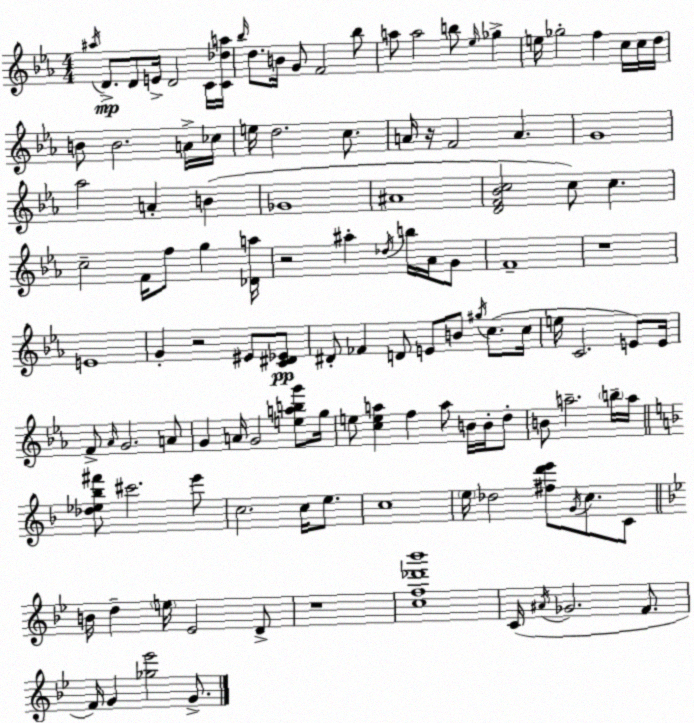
X:1
T:
M:4/4
L:1/8
K:Cm
{/^a/2} !mp!!accent!D3/2 D !accent!=E/2 D4 C/2 [C_d=a]/2 | {b/2} d3/2 =B/2 G F4 _b | =a =a4 =b {e/2} !accent!_g2 | =e/2 ._g4 f2 c/2 c/2 d/2 |
=B =B6 !accent!=A/2 _c/2 | =e/2 d6 c3/2 | =A/2 z/2 F4 =A3 | G8 |
a4 .=A2 (=B2 | _G8 | ^A8 | [DFBc]4 c) c3 |
!tenuto!c4 F/2 f g2 [_D=a]/2 | z4 .^a2 {/_d/2} =b/2 _A/2 G | !tenuto!F8 | z8 |
=E8 | .G2 z4 ^E !pp![C^D_E] | .^D _F2 =D =E =B {/^g/2} (c3/2 c/2 | =e/2 C6 =E) =E/2 |
!accent!F {A/2} G6 =A | G2 =A/2 G4 [=e=a=bg'] g/2 | =e [c=e=a]2 f2 =a =B/2 .=B/2 .d | =B !tenuto!=a6 !tenuto!=b/2 =a/2 ||
K:Dm
[_d_eb^f'] ^c'6 =e' | c6 c/2 e3/2 | c8 | e/2 _d4 [^f=d'e'] {/G/2} c3/2 C ||
K:Bb
=B/2 !tenuto!d2 =e/2 _E4 !accent!D | z8 | [cf_d'b']8 | (C/2 {/^A/2} _G6 F3/2 |
F/2) G2 [_ge']4 !accent!=G3/2 |]